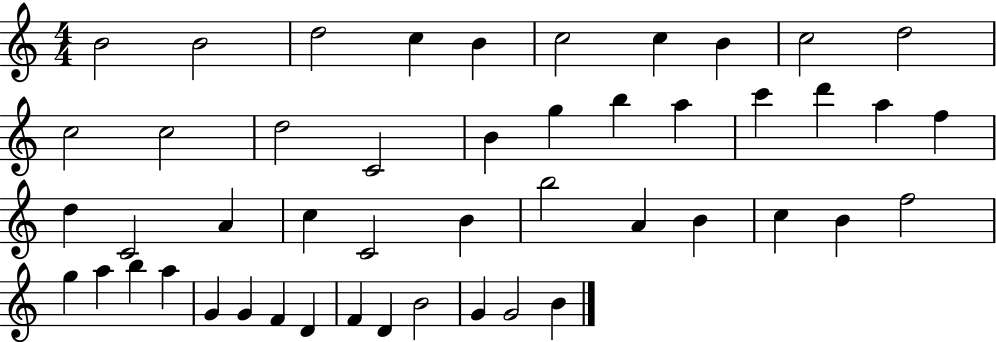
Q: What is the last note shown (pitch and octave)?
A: B4